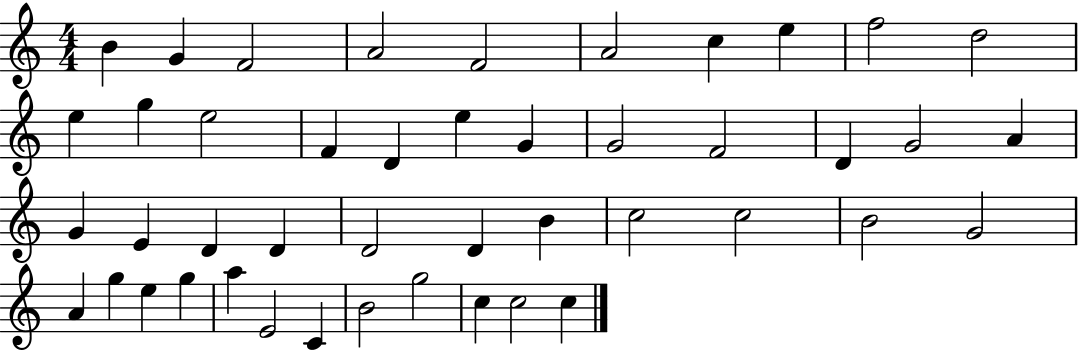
B4/q G4/q F4/h A4/h F4/h A4/h C5/q E5/q F5/h D5/h E5/q G5/q E5/h F4/q D4/q E5/q G4/q G4/h F4/h D4/q G4/h A4/q G4/q E4/q D4/q D4/q D4/h D4/q B4/q C5/h C5/h B4/h G4/h A4/q G5/q E5/q G5/q A5/q E4/h C4/q B4/h G5/h C5/q C5/h C5/q